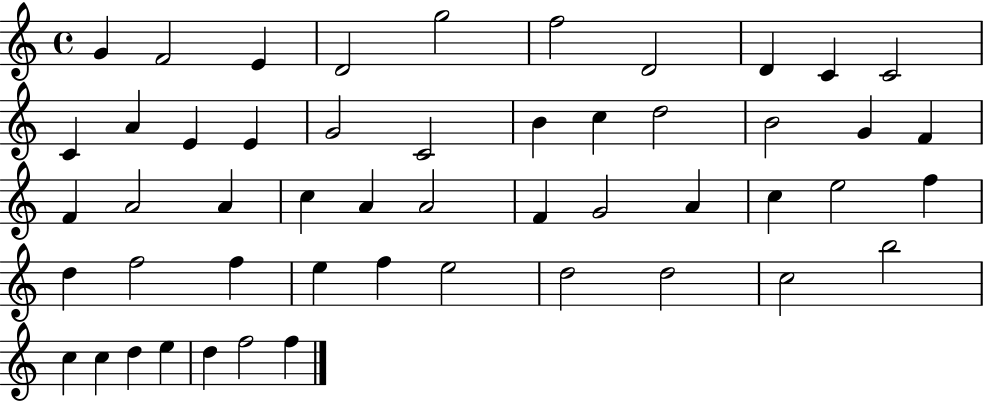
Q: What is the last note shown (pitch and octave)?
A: F5